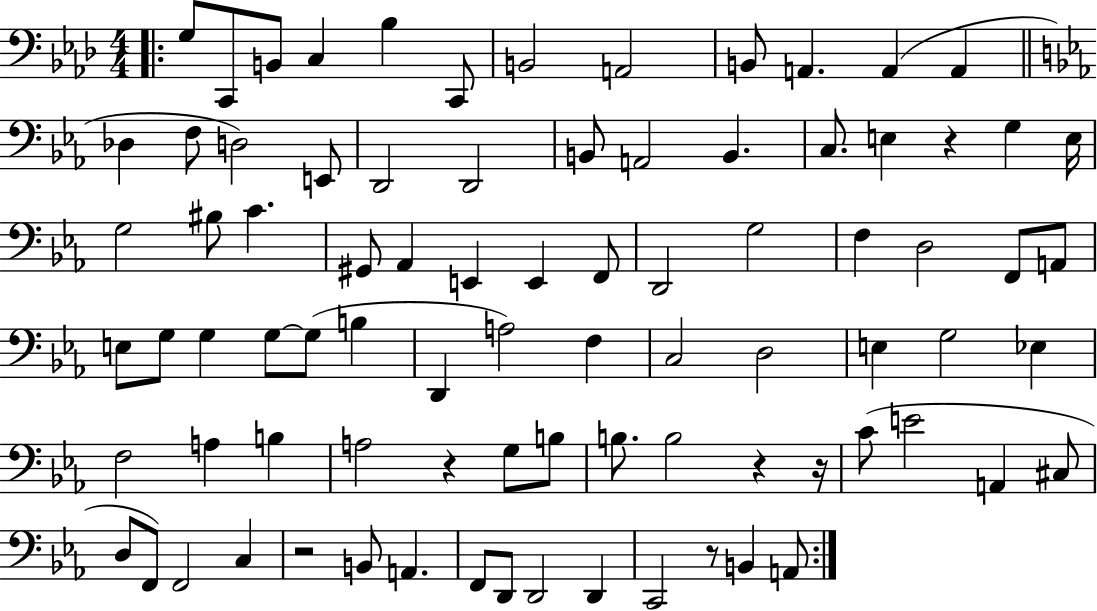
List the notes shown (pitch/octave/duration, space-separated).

G3/e C2/e B2/e C3/q Bb3/q C2/e B2/h A2/h B2/e A2/q. A2/q A2/q Db3/q F3/e D3/h E2/e D2/h D2/h B2/e A2/h B2/q. C3/e. E3/q R/q G3/q E3/s G3/h B#3/e C4/q. G#2/e Ab2/q E2/q E2/q F2/e D2/h G3/h F3/q D3/h F2/e A2/e E3/e G3/e G3/q G3/e G3/e B3/q D2/q A3/h F3/q C3/h D3/h E3/q G3/h Eb3/q F3/h A3/q B3/q A3/h R/q G3/e B3/e B3/e. B3/h R/q R/s C4/e E4/h A2/q C#3/e D3/e F2/e F2/h C3/q R/h B2/e A2/q. F2/e D2/e D2/h D2/q C2/h R/e B2/q A2/e